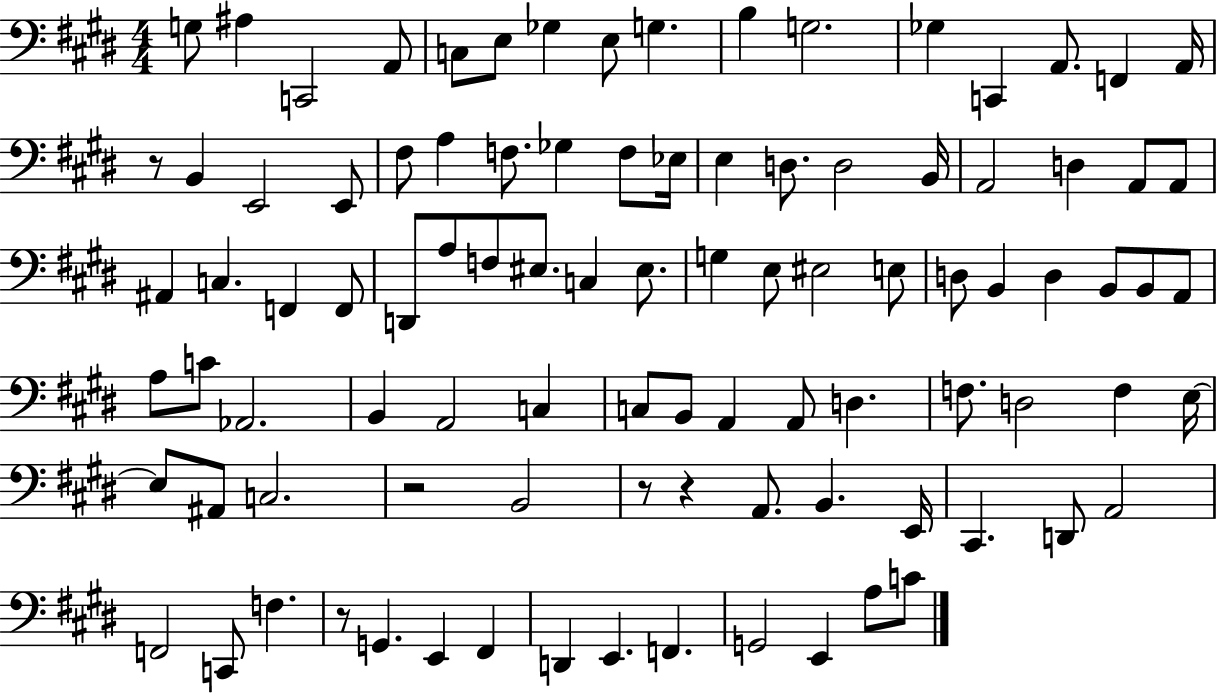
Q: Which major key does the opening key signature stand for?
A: E major